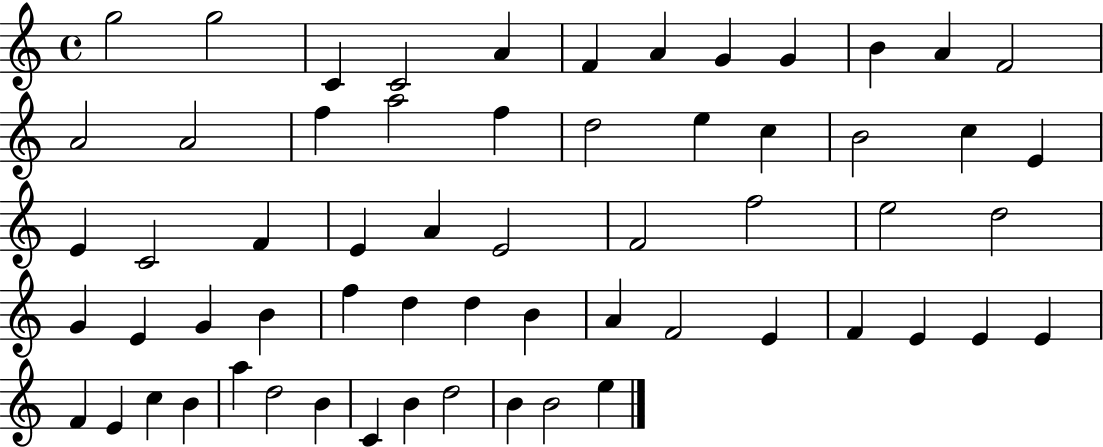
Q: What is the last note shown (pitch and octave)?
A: E5